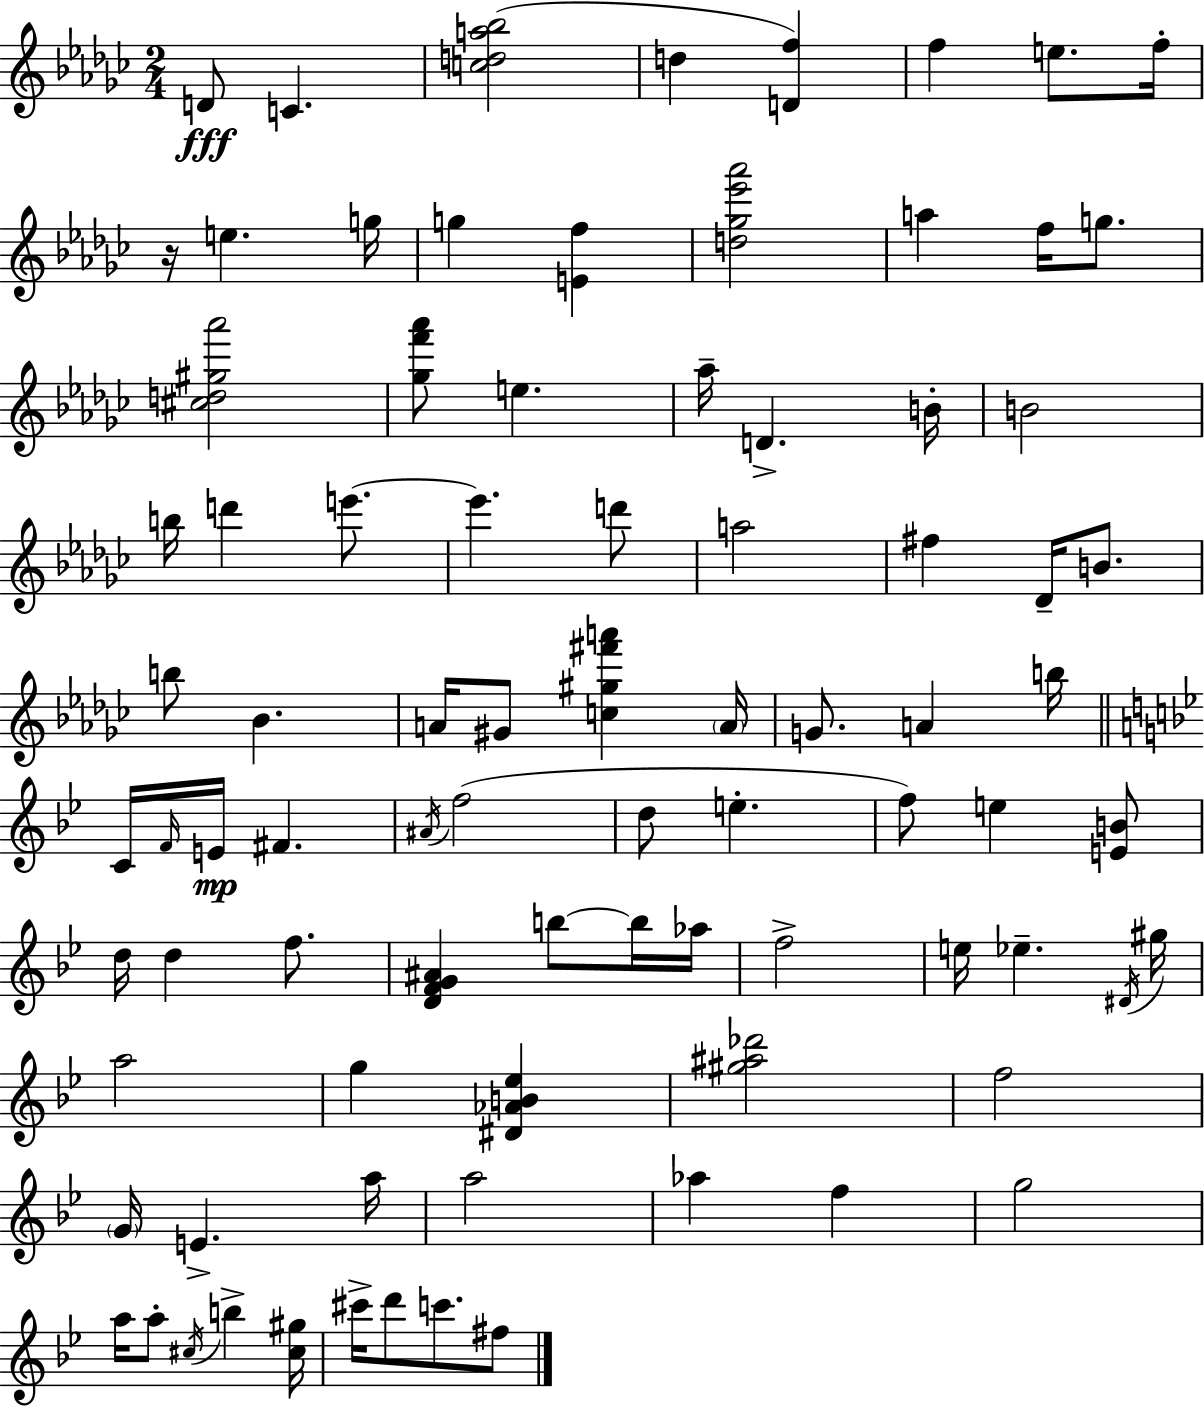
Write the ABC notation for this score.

X:1
T:
M:2/4
L:1/8
K:Ebm
!fff!=D =C3 | ([=c=d=ab]4 | =d2 [=Df]2) | f2 =e3/2 .f/2 |
z/2 =e3 =g/2 | =g2 [=Ef]2 | [=dge'a']4 | =a2 f/2 =g3/2 |
[^c=d^ga']4 | [gf'a'] =e3 | !tenuto!a/2 !accent!=D3 .=B/2 | =B4 |
=b/2 =d'2 =e'3/2- | =e'3 =d' | =a4 | ^f2 !tenuto!D/2 =B3/2 |
=b _B3 | =A/2 ^G [=c^g^f'=a']2 =A/2 | =G3/2 =A2 =b/2 ||
K:Gm
C/2 {F/2} !mp!=E/2 ^F3 | {/^A/2} (f4 | d .=e3 | f) =e2 [=E=B] |
d/2 d2 f3/2 | [DFG^A]2 =b- =b/2 _a/2 | !accent!f4 | =e/2 !tenuto!_e3 {/^D/2} ^g/2 |
a4 | g2 [^D_A=Be]2 | [^g^a_d']4 | f4 |
G/2 !accent!=E3 a/2 | a4 | _a2 f2 | g4 |
a/2 .a {/^c/2} !accent!=b2 [^c^g]/2 | !accent!^c'/2 d' =c'3/2 ^f |]